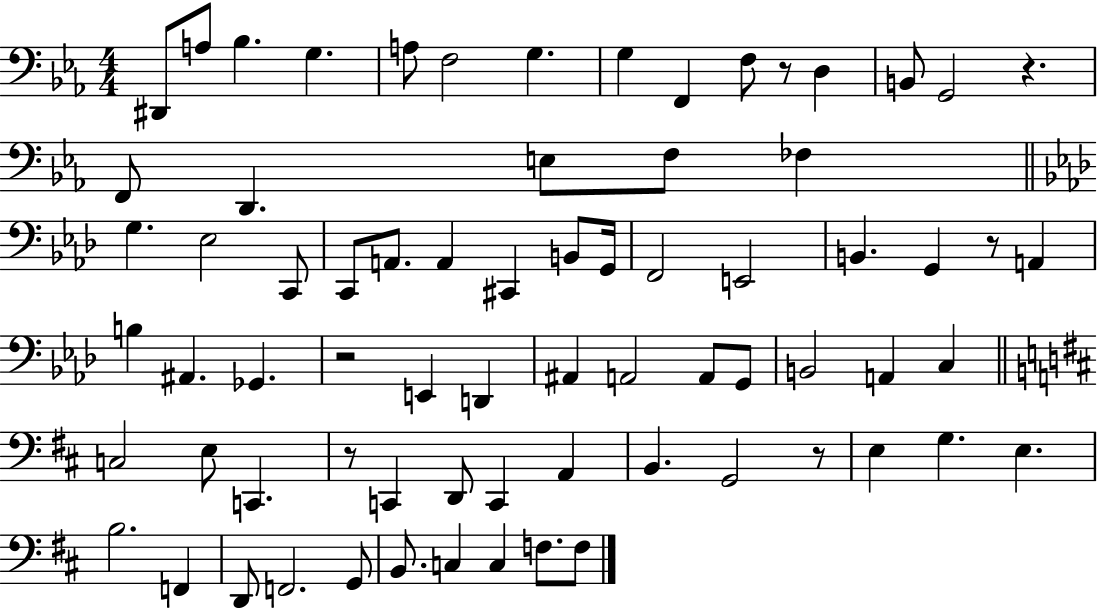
X:1
T:
M:4/4
L:1/8
K:Eb clef=bass
^D,, =A, B,3 G,3 | =A, F,4 G,3 | G,2 F,,2 F, z D,2 | =B,, G,,4 z3 |
F,, D,,3 =E, F, _F,2 ||
K:Ab clef=bass
G,3 E,4 C,, | C,, =A,,3/2 =A,,2 ^C,,2 =B,, G,,/2 | F,,4 =E,,4 | =B,,3 G,,2 z =A,,2 |
=B,2 ^A,,3 _G,,3 | z4 =E,,2 =D,,2 | ^A,,2 =A,,4 =A,, G,, | =B,,4 =A,,2 C,2 ||
K:D clef=bass
=C,4 E, =C,,3 | z =C,,2 D,, =C,,2 A,,2 | B,,3 G,,4 z | E,2 G,3 E,3 |
B,6 =F,,2 | D,, =F,,6 G,, | B,,3/2 =C,2 =C,2 =F,3/2 =F, |]